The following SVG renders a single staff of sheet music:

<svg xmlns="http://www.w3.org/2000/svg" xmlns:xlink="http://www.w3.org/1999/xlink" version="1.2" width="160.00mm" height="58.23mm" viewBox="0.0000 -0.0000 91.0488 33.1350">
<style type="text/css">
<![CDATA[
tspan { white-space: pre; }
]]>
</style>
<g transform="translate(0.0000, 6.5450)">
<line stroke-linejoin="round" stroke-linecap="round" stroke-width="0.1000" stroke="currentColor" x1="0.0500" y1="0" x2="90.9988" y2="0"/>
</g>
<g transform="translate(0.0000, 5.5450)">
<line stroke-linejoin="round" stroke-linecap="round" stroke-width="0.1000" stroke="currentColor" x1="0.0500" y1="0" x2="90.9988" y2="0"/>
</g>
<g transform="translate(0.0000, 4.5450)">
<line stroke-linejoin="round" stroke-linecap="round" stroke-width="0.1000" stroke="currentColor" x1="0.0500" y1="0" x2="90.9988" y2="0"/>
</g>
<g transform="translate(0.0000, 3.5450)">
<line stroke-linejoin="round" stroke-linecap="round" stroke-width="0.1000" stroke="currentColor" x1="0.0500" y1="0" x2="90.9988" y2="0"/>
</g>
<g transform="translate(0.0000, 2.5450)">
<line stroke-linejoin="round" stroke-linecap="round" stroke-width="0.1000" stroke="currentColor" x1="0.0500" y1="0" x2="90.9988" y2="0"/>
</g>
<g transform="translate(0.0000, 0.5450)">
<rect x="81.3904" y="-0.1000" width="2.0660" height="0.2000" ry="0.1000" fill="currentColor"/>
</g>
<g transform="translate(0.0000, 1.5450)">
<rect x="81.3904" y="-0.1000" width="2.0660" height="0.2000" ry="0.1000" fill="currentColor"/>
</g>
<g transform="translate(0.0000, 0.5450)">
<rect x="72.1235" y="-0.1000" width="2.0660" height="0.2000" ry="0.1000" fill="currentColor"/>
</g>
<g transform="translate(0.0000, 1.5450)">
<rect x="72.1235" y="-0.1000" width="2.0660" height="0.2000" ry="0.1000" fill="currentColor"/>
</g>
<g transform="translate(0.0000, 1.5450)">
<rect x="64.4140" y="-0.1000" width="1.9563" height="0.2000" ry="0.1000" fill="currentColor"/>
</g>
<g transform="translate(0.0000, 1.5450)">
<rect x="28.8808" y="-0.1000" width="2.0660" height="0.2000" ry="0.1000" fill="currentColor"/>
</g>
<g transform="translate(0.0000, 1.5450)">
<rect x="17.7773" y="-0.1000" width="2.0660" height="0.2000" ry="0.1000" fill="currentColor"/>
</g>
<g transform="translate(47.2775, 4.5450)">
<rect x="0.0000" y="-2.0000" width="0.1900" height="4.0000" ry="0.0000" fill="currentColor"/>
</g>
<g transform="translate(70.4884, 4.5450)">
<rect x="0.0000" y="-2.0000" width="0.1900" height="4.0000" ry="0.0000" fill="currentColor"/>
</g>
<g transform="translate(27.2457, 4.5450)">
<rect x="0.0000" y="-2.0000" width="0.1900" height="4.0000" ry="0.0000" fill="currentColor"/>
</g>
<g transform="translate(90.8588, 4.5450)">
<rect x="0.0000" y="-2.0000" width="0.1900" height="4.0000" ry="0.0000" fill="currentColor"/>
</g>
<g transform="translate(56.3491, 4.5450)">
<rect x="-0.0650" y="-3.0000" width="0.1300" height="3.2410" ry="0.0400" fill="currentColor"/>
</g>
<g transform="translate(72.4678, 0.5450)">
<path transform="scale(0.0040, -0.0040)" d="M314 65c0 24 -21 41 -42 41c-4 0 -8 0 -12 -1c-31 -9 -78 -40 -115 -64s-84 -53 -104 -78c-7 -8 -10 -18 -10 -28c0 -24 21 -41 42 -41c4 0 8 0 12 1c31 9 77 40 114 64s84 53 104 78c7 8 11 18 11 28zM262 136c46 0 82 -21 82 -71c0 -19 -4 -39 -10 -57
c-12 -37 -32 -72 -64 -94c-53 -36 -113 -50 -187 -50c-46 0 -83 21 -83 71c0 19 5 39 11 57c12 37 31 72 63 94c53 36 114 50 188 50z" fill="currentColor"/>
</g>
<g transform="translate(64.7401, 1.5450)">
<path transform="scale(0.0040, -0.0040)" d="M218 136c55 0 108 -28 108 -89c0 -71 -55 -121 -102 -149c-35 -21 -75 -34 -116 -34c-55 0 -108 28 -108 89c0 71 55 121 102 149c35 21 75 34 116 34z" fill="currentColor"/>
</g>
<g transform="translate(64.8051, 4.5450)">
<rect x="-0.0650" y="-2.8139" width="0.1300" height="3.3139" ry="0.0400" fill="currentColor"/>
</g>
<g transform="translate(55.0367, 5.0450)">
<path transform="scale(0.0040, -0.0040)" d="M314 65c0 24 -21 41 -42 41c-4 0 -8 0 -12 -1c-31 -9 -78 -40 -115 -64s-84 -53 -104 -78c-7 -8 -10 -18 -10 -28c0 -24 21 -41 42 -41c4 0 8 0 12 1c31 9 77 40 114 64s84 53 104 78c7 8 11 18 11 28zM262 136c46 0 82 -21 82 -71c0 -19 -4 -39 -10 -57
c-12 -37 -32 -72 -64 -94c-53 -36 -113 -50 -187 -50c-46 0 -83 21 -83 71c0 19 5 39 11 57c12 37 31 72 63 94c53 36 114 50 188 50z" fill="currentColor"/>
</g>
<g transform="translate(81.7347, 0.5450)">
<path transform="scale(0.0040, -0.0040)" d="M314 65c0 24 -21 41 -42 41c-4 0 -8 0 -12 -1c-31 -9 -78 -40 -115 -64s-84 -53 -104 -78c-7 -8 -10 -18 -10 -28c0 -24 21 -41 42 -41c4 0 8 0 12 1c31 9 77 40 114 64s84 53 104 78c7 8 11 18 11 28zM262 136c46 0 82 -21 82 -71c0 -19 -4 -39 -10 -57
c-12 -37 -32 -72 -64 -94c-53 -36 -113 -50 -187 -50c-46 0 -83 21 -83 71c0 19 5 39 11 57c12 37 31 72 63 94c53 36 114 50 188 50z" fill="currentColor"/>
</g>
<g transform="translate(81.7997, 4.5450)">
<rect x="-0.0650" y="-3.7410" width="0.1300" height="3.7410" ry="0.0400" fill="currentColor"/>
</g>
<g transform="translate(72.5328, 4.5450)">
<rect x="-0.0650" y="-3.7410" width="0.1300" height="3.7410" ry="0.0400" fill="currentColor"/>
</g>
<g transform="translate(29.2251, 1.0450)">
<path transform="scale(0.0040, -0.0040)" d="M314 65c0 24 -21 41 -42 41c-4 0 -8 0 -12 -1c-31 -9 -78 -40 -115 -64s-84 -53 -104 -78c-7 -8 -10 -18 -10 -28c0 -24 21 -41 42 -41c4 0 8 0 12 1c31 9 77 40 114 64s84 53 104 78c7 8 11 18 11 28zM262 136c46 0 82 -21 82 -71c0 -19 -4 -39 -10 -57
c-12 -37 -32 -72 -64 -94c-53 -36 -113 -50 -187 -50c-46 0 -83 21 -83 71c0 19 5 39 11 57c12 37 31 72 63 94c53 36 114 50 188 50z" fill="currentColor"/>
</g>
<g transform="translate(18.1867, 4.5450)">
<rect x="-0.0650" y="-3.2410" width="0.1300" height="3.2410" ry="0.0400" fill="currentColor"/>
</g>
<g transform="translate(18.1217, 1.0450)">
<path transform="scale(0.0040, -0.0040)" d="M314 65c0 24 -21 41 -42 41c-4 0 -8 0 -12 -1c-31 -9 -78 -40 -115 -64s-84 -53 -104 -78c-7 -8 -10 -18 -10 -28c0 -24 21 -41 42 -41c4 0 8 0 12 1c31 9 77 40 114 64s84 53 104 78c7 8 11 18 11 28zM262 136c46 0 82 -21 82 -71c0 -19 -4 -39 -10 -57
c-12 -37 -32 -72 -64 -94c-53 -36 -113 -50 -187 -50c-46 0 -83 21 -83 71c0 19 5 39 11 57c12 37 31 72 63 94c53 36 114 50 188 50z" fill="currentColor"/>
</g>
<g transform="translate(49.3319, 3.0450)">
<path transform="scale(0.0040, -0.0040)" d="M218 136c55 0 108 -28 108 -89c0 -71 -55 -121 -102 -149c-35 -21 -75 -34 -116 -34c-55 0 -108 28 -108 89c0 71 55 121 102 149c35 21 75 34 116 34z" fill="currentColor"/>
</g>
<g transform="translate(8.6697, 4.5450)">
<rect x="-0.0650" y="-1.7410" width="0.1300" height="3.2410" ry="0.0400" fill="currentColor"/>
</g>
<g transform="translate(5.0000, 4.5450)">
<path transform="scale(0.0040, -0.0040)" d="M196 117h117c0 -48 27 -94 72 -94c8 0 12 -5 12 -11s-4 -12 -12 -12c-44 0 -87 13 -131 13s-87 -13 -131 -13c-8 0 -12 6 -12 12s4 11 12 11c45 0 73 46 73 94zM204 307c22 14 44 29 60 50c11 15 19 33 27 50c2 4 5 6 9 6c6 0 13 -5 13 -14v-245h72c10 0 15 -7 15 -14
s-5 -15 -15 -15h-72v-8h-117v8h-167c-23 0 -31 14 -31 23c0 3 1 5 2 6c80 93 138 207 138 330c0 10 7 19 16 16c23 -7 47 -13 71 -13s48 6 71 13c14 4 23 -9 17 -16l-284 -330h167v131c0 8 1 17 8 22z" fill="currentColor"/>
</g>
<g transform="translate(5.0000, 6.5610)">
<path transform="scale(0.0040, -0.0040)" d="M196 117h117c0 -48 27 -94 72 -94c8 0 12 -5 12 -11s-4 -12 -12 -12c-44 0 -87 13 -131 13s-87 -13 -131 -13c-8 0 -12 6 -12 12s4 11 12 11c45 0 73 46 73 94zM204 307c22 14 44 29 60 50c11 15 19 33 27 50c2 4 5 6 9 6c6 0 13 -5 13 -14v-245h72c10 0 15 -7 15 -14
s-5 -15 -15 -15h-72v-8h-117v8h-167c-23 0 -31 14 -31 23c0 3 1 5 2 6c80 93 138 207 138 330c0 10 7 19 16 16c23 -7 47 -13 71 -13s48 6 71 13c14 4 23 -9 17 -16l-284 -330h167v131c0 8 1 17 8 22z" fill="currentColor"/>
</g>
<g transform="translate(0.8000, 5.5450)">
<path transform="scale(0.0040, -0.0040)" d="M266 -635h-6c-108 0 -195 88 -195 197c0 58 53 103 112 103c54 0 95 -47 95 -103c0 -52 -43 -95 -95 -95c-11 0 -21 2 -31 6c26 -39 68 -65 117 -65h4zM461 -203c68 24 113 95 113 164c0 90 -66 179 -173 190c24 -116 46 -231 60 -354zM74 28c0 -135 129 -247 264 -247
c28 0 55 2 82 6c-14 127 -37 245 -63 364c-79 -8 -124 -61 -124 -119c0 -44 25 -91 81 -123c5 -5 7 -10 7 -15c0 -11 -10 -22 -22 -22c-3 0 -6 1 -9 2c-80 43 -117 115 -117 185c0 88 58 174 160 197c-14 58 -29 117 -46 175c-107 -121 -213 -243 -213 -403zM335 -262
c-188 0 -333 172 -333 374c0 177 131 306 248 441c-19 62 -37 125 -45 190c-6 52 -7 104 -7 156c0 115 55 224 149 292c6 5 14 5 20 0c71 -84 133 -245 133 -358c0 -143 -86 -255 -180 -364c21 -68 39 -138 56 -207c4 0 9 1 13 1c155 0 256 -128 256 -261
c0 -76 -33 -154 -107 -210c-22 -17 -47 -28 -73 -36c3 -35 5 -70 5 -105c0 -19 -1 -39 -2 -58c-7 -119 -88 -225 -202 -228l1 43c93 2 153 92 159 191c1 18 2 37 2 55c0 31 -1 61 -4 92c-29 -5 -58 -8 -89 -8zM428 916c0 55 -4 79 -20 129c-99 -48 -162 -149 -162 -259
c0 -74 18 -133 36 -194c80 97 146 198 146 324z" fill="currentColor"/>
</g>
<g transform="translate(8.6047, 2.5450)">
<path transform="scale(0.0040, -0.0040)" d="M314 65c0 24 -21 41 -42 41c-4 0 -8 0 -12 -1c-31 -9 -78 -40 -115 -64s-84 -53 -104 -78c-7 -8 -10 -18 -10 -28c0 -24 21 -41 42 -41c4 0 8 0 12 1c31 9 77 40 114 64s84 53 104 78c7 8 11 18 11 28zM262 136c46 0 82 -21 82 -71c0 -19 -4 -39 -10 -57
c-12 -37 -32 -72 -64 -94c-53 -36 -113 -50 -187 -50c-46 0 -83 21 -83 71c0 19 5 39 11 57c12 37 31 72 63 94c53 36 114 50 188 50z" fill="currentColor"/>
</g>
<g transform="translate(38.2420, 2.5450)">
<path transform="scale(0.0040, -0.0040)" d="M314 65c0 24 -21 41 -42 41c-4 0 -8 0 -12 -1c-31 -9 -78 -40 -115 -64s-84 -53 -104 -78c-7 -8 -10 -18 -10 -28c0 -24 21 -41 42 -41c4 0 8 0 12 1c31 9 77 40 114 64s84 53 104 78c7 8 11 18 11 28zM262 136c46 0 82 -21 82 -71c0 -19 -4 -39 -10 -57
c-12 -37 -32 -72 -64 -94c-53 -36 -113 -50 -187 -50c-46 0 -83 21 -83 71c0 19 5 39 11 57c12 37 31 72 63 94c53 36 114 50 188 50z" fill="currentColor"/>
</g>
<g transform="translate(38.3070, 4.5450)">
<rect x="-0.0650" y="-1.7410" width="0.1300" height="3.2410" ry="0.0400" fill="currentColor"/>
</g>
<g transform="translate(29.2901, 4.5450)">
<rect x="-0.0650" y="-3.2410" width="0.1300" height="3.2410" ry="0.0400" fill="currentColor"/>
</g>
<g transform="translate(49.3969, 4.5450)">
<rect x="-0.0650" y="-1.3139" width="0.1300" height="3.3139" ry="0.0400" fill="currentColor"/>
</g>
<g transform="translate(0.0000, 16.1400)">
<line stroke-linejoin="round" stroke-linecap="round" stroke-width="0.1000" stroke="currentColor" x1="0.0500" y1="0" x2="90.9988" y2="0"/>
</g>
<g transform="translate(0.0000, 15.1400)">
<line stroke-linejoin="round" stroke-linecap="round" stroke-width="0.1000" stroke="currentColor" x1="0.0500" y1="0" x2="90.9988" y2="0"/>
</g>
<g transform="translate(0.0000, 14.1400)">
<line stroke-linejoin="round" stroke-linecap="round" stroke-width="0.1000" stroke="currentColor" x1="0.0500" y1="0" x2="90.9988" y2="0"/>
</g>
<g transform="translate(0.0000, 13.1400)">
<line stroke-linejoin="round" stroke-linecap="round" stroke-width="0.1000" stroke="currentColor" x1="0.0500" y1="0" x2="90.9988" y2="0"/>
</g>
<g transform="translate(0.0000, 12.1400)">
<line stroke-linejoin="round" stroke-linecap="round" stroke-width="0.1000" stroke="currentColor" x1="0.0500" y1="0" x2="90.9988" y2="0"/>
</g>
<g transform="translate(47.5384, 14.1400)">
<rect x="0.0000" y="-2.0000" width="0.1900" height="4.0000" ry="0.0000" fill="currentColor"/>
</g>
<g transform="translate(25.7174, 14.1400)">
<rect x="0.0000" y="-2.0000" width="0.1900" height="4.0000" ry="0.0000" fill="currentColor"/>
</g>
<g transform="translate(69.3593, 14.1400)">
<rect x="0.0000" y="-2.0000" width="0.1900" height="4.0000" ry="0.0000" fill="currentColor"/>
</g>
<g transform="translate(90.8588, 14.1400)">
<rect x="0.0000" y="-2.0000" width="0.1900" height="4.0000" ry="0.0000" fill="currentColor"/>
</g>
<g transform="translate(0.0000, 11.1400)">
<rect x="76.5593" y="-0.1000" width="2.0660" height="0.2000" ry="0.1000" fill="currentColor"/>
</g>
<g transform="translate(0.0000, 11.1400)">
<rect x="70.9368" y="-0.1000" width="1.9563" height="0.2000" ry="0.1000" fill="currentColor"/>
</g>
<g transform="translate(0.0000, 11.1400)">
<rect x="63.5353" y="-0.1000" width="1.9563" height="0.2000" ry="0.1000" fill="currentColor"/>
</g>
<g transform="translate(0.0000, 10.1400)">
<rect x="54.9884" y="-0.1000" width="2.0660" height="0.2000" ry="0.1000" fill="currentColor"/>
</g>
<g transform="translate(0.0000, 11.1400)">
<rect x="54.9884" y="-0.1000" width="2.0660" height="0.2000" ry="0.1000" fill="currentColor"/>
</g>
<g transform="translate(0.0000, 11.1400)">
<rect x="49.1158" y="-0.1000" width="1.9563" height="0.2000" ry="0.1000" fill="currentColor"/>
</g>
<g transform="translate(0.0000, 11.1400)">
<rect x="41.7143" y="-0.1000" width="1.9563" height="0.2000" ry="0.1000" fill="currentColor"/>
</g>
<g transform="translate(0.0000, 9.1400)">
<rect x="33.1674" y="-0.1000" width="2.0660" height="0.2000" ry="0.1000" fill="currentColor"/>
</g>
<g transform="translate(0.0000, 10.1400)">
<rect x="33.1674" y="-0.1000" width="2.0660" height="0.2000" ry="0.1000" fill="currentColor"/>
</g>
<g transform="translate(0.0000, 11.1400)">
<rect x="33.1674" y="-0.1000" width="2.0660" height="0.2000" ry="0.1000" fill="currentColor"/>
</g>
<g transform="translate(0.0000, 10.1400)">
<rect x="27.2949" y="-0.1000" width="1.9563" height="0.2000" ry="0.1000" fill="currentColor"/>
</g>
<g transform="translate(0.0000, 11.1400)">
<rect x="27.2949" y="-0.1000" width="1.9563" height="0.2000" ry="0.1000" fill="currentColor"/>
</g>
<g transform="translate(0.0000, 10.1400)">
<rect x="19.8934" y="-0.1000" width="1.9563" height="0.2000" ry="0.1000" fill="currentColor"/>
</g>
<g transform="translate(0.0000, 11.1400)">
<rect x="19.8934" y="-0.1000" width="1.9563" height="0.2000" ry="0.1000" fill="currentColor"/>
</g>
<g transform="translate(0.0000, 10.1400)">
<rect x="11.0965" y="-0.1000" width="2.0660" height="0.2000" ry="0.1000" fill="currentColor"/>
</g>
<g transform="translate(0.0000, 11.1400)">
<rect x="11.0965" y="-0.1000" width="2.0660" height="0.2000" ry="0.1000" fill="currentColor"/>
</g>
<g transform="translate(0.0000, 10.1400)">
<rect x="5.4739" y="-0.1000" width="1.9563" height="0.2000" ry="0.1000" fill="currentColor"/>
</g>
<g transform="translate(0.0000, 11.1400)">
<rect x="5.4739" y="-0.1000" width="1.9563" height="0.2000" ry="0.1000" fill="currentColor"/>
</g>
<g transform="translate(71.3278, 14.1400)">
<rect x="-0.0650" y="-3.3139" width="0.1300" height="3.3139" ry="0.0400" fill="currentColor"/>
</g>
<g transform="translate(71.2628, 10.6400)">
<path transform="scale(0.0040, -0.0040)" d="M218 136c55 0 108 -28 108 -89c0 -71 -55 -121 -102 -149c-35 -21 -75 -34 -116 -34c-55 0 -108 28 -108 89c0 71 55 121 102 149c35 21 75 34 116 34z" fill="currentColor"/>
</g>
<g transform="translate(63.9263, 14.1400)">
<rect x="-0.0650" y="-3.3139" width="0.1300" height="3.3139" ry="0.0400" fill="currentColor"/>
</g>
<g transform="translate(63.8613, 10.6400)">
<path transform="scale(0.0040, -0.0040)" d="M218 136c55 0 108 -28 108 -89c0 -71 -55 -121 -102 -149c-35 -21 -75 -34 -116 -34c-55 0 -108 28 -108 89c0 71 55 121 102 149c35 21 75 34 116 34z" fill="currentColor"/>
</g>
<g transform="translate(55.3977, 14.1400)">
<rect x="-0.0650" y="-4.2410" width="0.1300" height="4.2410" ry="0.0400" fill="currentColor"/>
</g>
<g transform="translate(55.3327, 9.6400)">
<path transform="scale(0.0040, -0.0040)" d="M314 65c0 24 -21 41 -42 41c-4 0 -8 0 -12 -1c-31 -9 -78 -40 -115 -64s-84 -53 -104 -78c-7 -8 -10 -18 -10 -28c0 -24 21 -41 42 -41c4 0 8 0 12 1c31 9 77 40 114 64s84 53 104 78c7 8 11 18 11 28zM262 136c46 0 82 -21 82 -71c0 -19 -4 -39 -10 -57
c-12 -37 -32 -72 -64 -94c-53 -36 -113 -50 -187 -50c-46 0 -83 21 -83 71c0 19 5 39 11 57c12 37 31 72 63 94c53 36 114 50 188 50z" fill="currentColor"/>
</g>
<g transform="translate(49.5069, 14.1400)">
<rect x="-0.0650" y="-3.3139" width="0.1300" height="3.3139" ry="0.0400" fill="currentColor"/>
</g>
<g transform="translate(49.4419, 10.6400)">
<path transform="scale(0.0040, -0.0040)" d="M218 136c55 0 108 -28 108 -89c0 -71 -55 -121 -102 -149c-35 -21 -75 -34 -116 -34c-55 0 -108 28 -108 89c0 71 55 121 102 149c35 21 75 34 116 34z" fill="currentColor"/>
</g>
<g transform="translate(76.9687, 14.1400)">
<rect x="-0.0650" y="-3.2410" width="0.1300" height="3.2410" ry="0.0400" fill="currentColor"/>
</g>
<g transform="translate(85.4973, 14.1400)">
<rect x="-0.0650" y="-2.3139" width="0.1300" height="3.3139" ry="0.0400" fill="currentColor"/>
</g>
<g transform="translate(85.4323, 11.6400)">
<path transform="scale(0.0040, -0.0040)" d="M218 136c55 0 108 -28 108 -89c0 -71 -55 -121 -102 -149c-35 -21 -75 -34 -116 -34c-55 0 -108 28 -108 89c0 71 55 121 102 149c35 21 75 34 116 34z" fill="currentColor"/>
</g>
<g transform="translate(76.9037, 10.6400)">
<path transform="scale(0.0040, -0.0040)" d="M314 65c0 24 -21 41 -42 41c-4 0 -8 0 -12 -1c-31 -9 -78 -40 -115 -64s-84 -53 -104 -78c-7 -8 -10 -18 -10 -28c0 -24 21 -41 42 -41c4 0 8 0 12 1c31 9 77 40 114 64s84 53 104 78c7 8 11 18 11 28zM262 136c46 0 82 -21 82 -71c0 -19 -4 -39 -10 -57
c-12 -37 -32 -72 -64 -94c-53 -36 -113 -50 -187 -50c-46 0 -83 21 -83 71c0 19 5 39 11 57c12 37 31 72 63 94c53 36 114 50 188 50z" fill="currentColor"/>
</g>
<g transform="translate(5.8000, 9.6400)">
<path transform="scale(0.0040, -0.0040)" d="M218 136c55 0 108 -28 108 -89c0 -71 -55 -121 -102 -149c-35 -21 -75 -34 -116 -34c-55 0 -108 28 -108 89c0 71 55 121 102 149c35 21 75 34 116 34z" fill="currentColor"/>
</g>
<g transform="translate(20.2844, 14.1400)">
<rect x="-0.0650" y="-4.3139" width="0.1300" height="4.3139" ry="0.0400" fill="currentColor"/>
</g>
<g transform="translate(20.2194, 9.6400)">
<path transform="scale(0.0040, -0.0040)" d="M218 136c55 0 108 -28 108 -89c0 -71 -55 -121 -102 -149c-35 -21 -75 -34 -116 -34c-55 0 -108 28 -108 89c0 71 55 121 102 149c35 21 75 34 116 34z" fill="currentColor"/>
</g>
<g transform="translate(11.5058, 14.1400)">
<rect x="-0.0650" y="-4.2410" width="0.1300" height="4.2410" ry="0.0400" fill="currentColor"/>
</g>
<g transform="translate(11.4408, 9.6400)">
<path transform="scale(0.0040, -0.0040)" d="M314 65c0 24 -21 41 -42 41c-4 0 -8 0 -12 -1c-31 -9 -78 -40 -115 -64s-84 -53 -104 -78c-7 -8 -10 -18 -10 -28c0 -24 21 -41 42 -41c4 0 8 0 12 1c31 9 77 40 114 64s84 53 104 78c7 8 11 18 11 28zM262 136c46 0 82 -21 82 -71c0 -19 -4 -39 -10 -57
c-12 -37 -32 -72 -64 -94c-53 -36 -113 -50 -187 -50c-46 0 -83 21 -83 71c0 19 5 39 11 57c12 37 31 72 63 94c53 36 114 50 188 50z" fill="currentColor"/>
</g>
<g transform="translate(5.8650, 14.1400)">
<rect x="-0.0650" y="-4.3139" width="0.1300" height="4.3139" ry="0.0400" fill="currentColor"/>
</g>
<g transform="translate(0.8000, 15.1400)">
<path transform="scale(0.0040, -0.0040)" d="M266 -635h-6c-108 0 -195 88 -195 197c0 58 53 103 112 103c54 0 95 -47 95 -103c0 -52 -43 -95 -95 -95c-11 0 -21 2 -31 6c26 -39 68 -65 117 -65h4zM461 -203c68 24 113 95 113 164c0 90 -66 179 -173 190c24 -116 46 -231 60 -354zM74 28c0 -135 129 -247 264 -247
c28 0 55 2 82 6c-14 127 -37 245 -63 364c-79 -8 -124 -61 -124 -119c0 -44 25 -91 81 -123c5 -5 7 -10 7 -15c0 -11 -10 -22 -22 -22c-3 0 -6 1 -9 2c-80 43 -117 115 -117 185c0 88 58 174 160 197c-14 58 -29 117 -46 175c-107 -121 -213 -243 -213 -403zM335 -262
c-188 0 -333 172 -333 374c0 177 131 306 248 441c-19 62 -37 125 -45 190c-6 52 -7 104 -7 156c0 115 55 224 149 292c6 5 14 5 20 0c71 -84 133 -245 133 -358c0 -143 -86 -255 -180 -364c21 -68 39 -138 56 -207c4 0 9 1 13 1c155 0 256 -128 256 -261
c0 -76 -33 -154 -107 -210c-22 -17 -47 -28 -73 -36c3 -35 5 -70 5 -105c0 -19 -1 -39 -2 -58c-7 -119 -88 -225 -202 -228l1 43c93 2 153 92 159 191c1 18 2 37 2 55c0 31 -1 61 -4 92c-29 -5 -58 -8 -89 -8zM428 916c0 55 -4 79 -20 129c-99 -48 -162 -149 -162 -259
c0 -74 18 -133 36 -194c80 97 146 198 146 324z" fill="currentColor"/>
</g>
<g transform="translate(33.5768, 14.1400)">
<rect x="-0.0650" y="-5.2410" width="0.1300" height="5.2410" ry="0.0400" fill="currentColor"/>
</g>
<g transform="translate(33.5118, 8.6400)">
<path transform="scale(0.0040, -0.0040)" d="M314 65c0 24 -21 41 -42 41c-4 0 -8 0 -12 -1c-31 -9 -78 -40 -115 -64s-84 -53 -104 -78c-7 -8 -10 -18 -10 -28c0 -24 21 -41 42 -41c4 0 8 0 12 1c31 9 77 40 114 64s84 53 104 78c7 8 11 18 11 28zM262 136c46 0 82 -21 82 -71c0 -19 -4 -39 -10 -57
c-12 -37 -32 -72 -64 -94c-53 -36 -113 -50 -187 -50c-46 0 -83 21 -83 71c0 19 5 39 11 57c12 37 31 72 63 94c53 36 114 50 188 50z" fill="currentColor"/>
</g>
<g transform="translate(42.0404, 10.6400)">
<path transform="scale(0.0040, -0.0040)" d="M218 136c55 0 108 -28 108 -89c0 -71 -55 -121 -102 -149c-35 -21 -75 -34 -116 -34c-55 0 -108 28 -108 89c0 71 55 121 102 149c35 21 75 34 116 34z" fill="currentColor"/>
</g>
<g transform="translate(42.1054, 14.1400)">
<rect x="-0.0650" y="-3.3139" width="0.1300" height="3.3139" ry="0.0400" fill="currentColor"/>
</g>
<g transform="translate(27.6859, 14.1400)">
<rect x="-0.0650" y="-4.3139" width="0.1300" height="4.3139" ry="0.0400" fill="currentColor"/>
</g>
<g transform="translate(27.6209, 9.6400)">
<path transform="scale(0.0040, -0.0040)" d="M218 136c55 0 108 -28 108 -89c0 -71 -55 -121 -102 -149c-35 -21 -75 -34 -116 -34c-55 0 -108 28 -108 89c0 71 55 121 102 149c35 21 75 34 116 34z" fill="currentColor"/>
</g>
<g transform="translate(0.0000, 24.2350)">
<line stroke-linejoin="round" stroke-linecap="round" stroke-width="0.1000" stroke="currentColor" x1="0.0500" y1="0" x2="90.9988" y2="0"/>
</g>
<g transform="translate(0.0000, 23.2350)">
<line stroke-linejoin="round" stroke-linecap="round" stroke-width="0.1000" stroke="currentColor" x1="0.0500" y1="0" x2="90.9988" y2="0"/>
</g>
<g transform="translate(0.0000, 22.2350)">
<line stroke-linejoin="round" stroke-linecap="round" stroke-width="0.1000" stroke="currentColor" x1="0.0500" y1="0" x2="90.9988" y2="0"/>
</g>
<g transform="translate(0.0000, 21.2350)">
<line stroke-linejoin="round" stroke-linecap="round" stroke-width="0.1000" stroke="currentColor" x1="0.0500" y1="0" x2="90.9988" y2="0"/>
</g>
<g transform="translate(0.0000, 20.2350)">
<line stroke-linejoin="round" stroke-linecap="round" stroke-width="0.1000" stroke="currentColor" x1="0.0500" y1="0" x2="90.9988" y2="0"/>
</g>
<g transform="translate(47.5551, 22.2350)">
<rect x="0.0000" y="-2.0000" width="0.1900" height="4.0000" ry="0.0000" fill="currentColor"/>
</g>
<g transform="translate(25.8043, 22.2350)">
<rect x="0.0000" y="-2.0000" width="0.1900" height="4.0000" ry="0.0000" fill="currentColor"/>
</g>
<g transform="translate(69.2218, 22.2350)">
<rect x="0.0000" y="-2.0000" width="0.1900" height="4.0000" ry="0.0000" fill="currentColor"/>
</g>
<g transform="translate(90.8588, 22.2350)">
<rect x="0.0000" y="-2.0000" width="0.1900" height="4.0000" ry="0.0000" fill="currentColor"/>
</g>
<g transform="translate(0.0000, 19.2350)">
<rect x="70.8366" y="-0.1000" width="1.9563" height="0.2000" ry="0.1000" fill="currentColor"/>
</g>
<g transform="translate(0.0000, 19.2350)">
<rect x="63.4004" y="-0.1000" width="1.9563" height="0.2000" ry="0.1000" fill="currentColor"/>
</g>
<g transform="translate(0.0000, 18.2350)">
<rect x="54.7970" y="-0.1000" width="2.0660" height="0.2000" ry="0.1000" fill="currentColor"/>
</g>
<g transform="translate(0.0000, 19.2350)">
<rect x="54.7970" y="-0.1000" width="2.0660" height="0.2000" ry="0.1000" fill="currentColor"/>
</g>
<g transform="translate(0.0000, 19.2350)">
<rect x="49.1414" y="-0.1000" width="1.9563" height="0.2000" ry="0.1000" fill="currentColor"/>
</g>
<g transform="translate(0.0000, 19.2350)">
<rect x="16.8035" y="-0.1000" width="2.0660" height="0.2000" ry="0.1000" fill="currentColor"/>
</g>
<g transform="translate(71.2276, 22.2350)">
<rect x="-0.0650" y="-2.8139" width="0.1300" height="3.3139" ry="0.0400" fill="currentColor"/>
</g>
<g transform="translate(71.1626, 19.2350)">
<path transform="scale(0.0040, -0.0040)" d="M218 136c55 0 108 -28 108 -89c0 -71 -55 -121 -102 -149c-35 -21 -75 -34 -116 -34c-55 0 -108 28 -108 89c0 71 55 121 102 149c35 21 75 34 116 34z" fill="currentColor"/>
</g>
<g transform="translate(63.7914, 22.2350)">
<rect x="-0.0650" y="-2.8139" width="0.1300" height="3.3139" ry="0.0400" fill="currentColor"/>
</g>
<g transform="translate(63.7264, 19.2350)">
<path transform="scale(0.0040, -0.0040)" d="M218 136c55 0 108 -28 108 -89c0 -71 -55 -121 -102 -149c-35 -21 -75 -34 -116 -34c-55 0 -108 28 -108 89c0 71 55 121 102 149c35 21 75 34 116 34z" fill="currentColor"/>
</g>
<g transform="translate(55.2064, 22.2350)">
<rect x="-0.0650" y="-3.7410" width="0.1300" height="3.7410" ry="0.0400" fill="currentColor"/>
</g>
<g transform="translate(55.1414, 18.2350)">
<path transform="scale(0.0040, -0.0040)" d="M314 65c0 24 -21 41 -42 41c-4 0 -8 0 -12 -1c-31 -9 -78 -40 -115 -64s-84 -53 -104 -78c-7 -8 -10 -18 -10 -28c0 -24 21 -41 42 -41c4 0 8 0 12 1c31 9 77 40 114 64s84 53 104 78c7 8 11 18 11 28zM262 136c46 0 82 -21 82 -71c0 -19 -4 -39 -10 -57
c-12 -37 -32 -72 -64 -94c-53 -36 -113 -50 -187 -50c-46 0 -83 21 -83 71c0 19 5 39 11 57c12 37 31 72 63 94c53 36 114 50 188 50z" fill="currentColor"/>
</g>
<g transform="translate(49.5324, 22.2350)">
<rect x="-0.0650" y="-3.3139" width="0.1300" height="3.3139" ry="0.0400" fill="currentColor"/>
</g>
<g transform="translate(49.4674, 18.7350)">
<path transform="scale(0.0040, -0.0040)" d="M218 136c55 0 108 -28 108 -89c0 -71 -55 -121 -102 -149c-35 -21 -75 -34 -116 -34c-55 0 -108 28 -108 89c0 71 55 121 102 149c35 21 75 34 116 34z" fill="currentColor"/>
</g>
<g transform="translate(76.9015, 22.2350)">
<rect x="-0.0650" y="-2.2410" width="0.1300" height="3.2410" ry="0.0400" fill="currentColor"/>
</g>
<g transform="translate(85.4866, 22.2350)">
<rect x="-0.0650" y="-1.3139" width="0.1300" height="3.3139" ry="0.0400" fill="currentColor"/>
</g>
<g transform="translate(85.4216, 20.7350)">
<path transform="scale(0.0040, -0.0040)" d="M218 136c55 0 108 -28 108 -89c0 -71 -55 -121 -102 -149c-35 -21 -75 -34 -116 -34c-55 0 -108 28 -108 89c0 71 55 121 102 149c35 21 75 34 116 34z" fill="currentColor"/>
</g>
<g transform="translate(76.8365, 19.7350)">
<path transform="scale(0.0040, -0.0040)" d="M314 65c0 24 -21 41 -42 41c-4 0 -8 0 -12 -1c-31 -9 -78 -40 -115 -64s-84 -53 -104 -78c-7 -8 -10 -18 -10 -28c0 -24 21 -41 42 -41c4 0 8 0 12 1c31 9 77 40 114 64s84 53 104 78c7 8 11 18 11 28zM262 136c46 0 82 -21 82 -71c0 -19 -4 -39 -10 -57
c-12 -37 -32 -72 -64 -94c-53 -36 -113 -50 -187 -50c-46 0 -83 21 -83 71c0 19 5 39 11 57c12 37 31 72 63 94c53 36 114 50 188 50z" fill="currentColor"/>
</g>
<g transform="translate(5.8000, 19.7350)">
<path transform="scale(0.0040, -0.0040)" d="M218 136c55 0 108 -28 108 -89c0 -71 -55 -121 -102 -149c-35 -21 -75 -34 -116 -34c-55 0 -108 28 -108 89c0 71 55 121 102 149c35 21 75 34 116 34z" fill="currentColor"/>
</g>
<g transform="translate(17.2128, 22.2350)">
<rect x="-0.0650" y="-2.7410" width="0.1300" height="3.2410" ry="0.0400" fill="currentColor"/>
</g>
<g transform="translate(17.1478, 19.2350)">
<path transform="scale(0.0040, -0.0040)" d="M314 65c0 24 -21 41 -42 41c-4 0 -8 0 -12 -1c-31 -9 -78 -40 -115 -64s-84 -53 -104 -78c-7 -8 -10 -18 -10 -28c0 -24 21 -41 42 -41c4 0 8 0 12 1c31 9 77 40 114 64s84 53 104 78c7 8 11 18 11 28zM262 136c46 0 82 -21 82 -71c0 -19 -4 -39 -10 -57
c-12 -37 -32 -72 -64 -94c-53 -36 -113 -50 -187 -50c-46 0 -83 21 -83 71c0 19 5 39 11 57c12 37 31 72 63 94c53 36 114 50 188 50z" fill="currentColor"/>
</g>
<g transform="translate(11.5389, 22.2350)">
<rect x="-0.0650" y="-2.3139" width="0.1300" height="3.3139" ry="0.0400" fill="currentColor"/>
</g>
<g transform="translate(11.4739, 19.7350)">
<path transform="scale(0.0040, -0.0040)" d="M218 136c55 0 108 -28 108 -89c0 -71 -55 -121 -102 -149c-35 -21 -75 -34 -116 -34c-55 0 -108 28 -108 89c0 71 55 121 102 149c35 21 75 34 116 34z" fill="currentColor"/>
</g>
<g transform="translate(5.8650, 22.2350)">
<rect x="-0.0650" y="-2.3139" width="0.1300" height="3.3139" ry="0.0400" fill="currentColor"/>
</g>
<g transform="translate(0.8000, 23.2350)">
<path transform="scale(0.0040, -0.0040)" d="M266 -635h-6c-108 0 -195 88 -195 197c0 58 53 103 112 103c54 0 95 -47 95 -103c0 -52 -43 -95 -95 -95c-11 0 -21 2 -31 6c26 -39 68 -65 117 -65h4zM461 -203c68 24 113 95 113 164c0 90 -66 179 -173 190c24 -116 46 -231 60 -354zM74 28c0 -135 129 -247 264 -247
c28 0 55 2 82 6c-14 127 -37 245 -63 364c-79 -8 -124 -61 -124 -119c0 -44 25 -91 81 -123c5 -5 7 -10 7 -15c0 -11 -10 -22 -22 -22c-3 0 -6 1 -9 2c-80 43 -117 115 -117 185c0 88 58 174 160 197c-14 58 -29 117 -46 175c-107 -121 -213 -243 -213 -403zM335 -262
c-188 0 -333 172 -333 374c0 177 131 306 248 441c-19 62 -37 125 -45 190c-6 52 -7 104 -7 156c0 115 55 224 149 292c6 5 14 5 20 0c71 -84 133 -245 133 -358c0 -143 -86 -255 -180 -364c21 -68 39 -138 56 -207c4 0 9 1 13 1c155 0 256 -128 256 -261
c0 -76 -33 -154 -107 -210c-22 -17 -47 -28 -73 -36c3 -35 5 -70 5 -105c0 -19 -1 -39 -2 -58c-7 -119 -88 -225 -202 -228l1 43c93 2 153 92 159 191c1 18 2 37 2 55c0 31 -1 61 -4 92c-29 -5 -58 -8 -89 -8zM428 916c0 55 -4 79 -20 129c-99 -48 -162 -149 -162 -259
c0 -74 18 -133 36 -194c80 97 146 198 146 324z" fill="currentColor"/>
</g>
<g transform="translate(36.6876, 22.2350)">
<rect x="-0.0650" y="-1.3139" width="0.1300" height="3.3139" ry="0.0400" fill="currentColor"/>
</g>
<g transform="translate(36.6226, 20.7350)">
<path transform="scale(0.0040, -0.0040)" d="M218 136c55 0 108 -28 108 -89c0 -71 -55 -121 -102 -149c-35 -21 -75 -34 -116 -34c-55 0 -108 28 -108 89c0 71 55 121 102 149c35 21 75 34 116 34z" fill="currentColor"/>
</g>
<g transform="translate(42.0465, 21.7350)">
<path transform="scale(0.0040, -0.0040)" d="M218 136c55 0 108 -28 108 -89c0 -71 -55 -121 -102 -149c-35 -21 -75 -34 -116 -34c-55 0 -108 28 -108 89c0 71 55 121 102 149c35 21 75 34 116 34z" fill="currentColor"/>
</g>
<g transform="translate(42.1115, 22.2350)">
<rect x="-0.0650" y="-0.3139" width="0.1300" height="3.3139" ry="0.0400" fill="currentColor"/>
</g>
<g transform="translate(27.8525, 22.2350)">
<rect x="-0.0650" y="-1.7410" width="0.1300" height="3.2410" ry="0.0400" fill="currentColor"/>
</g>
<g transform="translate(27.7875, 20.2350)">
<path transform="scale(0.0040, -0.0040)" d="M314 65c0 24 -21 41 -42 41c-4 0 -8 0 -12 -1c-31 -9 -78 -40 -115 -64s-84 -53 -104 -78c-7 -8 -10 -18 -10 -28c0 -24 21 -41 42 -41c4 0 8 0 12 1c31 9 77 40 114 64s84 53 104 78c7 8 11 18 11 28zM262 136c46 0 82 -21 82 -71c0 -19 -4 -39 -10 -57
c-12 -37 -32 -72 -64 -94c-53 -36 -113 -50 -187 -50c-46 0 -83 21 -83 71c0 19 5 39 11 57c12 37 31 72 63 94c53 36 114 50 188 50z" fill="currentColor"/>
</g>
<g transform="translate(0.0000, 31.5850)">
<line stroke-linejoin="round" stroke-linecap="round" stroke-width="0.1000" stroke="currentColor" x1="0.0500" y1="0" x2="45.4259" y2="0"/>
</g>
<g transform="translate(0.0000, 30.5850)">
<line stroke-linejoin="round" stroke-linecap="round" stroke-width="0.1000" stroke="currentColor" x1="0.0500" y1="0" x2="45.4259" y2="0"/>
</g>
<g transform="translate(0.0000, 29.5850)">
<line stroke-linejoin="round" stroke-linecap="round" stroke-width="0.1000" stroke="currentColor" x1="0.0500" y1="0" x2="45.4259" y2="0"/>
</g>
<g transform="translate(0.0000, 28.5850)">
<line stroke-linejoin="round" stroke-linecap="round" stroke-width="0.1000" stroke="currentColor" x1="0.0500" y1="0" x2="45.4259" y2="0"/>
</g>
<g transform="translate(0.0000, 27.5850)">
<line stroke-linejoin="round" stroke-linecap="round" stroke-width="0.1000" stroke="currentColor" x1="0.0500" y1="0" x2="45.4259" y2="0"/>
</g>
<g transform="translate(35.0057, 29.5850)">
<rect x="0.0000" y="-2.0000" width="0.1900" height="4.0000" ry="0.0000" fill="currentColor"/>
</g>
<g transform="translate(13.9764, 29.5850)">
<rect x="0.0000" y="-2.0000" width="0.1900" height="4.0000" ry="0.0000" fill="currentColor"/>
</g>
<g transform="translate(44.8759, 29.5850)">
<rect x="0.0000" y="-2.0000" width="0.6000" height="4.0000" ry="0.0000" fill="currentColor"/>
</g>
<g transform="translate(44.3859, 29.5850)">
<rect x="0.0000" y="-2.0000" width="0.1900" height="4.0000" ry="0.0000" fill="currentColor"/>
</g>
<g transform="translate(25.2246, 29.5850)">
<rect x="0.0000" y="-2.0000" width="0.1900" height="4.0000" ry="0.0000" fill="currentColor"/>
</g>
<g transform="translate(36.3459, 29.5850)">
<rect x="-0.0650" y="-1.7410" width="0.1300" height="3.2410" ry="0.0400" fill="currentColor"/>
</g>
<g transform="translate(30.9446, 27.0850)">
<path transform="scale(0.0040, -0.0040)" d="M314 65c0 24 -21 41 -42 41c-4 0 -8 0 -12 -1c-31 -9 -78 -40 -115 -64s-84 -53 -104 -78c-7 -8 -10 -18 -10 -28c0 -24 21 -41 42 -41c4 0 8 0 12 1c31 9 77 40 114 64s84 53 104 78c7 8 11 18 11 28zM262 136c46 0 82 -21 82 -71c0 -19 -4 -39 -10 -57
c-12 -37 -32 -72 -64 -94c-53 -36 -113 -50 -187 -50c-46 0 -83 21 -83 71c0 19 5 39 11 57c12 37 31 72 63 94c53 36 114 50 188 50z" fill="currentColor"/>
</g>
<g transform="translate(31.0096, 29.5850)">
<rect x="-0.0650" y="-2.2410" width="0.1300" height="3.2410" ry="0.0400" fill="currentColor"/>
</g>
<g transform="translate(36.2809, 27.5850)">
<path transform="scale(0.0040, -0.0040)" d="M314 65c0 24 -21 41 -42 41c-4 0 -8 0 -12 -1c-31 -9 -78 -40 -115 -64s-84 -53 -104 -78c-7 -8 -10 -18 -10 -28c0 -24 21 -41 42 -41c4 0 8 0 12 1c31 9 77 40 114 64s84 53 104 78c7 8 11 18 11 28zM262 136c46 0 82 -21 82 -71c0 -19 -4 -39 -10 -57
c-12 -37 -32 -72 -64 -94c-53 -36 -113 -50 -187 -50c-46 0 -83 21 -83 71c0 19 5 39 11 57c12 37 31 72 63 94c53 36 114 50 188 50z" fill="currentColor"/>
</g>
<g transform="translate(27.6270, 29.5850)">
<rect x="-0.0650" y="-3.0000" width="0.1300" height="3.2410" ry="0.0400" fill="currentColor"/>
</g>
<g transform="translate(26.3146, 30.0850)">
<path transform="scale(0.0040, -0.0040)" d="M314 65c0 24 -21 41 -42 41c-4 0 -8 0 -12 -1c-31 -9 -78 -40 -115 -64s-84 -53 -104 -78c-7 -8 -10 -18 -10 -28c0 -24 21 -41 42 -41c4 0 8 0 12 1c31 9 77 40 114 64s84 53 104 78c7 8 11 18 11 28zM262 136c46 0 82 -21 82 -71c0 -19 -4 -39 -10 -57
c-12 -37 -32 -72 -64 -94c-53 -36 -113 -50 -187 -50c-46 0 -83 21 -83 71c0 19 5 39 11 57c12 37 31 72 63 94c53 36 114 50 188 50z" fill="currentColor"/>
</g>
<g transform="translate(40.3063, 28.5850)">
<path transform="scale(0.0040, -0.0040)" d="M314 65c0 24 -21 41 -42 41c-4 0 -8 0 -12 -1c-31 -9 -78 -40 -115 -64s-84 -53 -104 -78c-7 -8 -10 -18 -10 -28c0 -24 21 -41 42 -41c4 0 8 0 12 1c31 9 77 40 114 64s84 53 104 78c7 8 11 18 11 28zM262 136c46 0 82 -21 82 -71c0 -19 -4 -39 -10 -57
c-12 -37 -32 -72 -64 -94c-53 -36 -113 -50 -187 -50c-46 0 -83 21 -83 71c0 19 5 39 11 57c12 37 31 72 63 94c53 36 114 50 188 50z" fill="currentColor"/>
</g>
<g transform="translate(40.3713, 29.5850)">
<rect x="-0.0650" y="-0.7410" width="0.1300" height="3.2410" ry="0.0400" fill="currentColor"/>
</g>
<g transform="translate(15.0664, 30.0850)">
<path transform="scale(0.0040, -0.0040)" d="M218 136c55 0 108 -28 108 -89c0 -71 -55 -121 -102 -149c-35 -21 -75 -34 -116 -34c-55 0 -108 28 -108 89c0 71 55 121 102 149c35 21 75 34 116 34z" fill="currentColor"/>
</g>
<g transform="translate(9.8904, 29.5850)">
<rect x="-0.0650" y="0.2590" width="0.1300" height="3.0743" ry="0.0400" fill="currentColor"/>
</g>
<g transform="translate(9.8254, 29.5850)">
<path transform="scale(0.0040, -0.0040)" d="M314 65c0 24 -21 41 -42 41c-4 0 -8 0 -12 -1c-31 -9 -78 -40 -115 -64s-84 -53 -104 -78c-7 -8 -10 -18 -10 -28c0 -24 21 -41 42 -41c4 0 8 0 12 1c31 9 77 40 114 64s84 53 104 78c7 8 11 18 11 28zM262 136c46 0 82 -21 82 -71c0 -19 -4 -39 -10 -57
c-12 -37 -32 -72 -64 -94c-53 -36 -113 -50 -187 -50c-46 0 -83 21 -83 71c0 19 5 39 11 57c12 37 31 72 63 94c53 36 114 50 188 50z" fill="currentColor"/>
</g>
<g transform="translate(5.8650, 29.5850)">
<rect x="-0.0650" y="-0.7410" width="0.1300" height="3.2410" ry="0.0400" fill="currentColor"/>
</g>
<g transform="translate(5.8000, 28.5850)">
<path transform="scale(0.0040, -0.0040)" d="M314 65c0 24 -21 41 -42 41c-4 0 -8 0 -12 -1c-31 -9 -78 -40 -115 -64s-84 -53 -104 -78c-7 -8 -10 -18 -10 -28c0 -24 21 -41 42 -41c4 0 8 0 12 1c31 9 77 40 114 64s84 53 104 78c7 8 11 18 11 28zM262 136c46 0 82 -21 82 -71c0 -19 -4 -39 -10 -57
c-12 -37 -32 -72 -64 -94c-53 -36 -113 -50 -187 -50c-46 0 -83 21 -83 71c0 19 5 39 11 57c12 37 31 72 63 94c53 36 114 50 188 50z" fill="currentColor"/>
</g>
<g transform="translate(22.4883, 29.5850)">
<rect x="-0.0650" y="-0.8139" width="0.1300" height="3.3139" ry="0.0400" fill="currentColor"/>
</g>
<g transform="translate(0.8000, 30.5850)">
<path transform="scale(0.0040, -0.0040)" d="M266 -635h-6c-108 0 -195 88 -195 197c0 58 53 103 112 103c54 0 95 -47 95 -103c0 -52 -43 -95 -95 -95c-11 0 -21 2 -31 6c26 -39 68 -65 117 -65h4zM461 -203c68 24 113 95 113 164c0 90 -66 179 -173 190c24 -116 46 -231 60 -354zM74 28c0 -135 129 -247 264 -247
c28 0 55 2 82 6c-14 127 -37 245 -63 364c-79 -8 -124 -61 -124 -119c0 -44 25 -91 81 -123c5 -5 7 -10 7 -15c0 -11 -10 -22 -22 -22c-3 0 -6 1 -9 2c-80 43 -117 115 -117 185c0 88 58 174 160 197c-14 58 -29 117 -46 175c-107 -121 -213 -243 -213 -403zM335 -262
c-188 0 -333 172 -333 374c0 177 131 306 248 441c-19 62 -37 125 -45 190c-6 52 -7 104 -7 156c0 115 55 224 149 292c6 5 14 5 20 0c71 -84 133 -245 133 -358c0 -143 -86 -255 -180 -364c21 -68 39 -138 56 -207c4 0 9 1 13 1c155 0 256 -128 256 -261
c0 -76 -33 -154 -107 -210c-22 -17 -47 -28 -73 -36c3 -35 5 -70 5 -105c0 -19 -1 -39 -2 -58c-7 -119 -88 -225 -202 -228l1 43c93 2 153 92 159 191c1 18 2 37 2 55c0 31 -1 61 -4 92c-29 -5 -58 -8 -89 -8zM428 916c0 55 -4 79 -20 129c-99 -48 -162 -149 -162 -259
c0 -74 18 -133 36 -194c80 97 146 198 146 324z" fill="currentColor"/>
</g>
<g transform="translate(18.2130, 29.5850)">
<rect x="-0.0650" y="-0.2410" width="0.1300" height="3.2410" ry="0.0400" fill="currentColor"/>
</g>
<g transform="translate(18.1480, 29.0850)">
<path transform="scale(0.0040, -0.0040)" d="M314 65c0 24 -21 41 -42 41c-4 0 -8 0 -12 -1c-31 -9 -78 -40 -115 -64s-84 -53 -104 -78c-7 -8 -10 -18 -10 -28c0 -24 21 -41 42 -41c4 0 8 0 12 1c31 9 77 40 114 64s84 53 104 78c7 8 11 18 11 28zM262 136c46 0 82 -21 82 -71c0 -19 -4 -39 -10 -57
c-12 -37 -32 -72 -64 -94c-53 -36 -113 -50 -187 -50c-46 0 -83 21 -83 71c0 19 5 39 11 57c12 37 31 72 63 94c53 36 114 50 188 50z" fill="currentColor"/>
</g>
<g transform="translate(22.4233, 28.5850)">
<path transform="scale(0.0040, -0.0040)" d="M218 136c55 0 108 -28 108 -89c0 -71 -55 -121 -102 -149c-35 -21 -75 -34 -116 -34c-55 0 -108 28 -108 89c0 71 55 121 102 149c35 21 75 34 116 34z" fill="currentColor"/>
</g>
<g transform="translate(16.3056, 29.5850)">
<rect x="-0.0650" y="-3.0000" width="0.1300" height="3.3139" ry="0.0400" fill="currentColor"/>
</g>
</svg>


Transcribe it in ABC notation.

X:1
T:
M:4/4
L:1/8
K:C
f4 b4 | b4 f4 | e2 A4 a2 | c'4 c'4 |
d'2 d'4 d'2 | d'2 f'4 b2 | b2 d'4 b2 | b2 b4 g2 |
g2 g2 a4 | f4 e2 c2 | b2 c'4 a2 | a2 g4 e2 |
d4 B4 | A2 c4 d2 | A4 g4 | f4 d4 |]